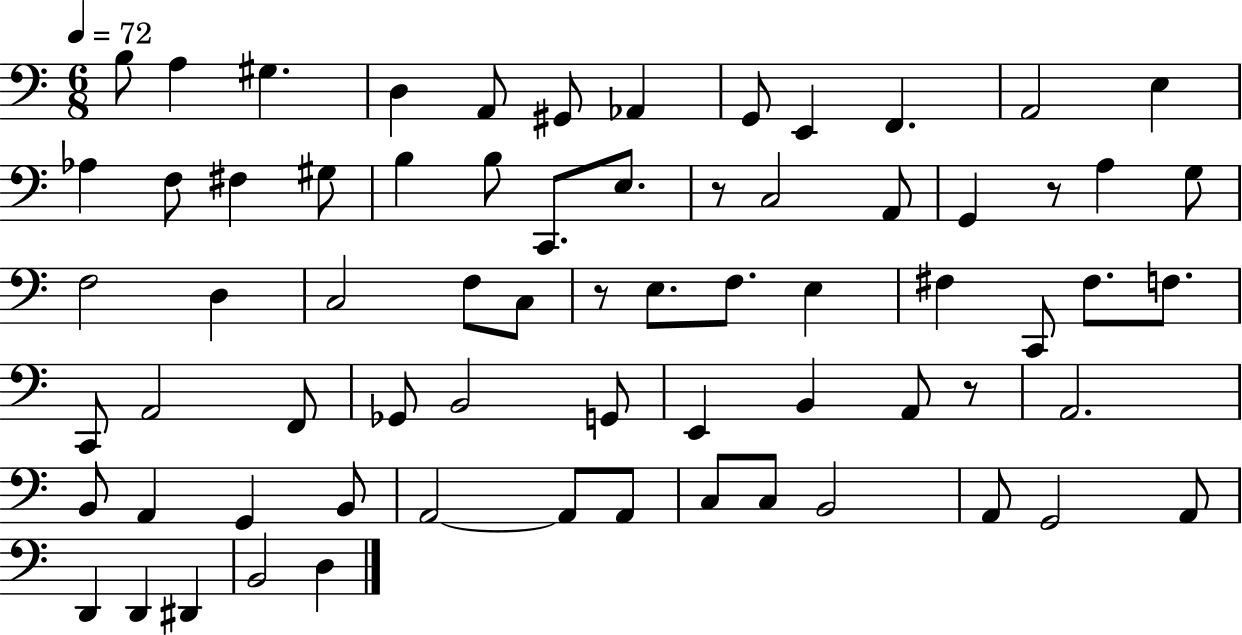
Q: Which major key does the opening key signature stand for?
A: C major